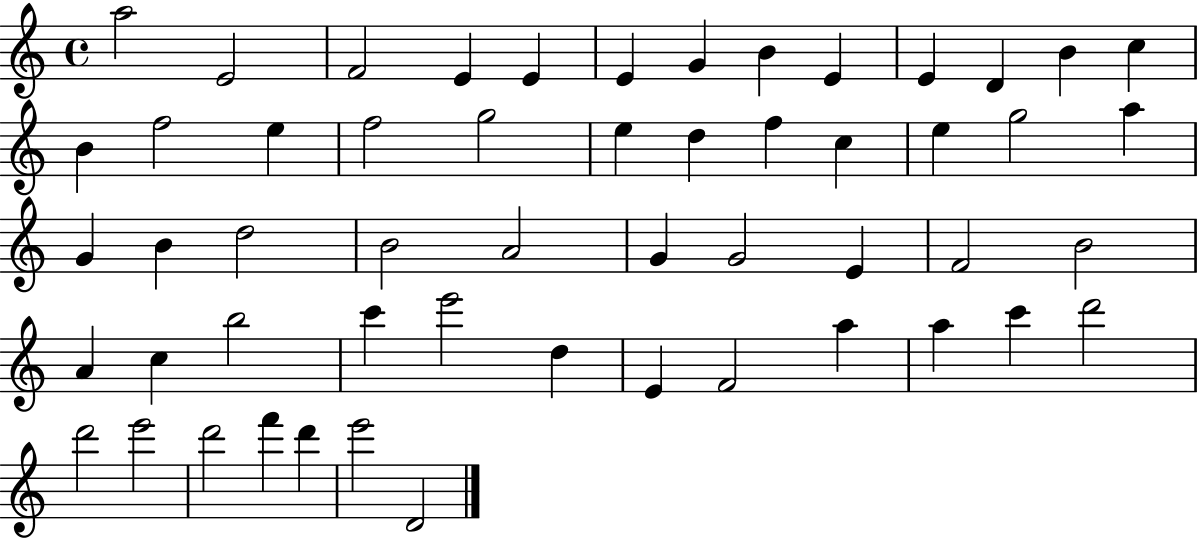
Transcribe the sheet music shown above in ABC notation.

X:1
T:
M:C
L:1/8
K:C
a4 E4 | F4 E2 E2 | E2 G2 B2 E2 | E2 D2 B2 c2 |
B2 f4 e2 | f4 g4 | e2 d2 f2 c2 | e2 g4 a2 |
G2 B2 d4 | B4 A4 | G2 G4 E2 | F4 B4 |
A2 c2 b4 | c'2 e'4 d2 | E2 F4 a2 | a2 c'2 d'4 |
d'4 e'4 | d'4 f'2 d'2 | e'4 D4 |]